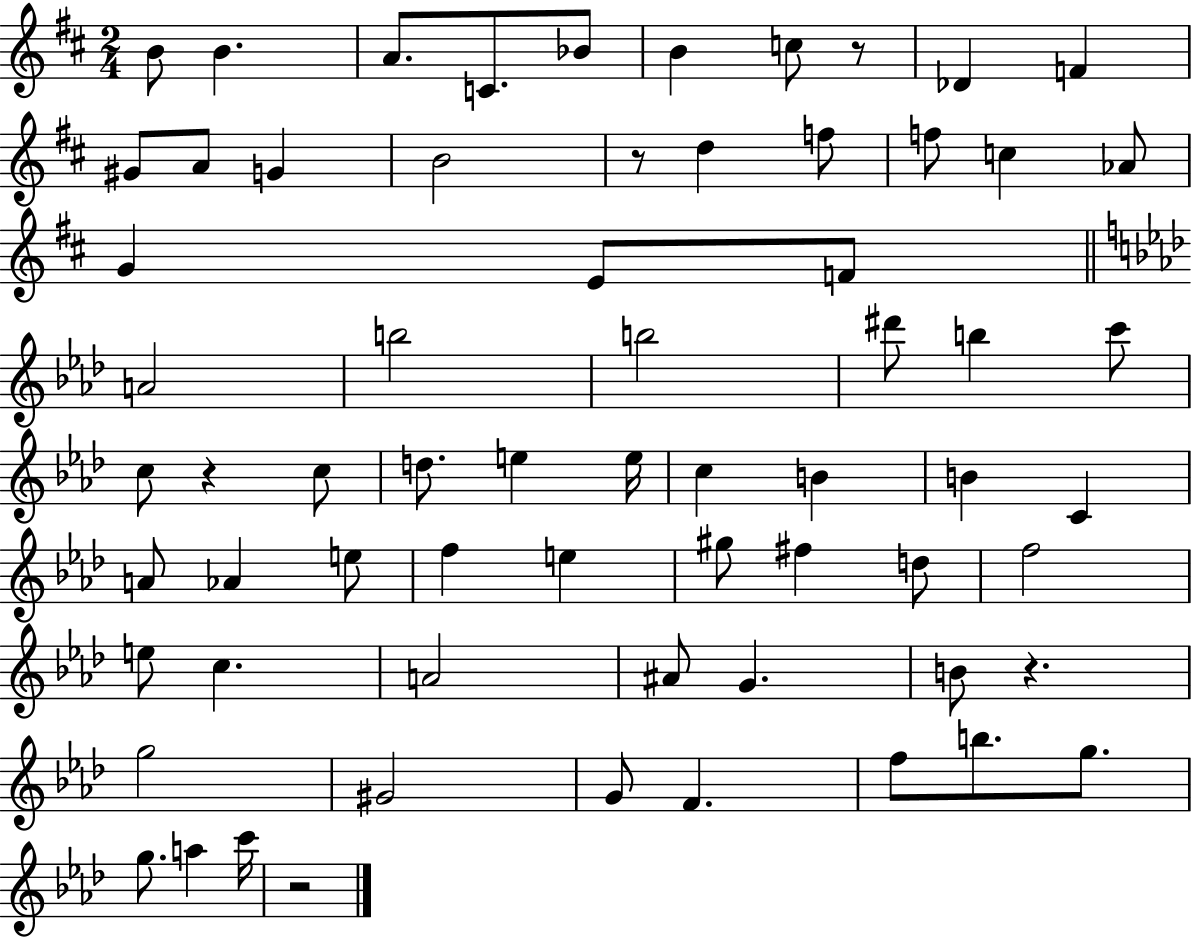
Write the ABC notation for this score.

X:1
T:
M:2/4
L:1/8
K:D
B B3 | A3/2 =C3/2 _B | B2 =c z | _D2 =F2 |
^G A =G2 | B4 | z d2 =f | =f =c2 _A |
G2 E =F ||
K:Ab
=A4 | =b4 | =b4 | ^d' =b2 c' |
c z2 c | =d3/2 =e2 =e/2 | c2 =B2 | =B2 C2 |
=A _A2 =e | f2 =e2 | ^g ^f2 =d | f4 |
=e c3 | =A4 | ^A G3 | =B z3 |
g4 | ^G4 | G F3 | f =b3/2 g3/2 |
g3/2 =a2 c'/2 | z4 |]